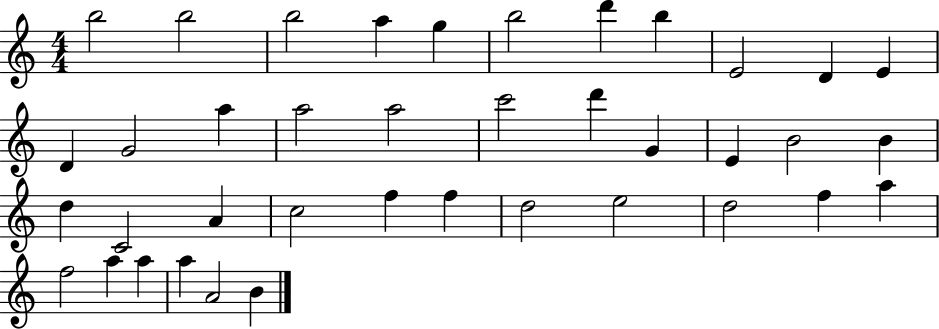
{
  \clef treble
  \numericTimeSignature
  \time 4/4
  \key c \major
  b''2 b''2 | b''2 a''4 g''4 | b''2 d'''4 b''4 | e'2 d'4 e'4 | \break d'4 g'2 a''4 | a''2 a''2 | c'''2 d'''4 g'4 | e'4 b'2 b'4 | \break d''4 c'2 a'4 | c''2 f''4 f''4 | d''2 e''2 | d''2 f''4 a''4 | \break f''2 a''4 a''4 | a''4 a'2 b'4 | \bar "|."
}